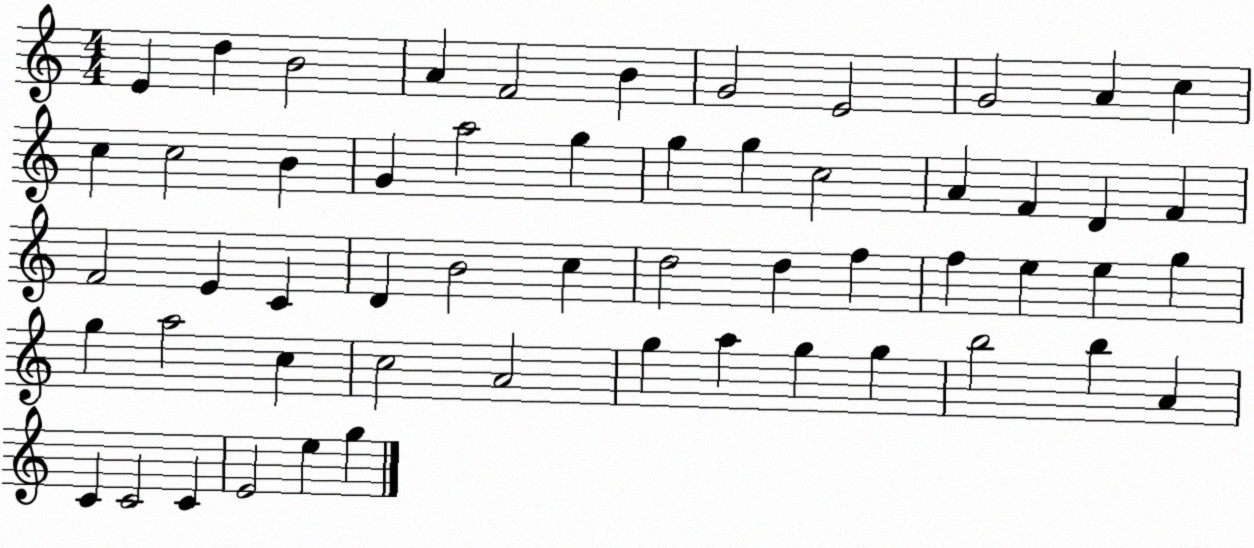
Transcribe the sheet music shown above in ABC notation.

X:1
T:
M:4/4
L:1/8
K:C
E2 d2 B4 | A2 F4 B2 | G4 E4 | G4 A2 c2 |
c2 c4 B2 | G2 a4 g2 | g2 g2 c4 | A2 F2 D2 F2 |
F4 E2 C2 | D2 B4 c2 | d4 d2 f2 | f2 e2 e2 g2 |
g2 a4 c2 | c4 A4 | g2 a2 g2 g2 | b4 b2 A2 |
C2 C4 C2 | E4 e2 g2 |]